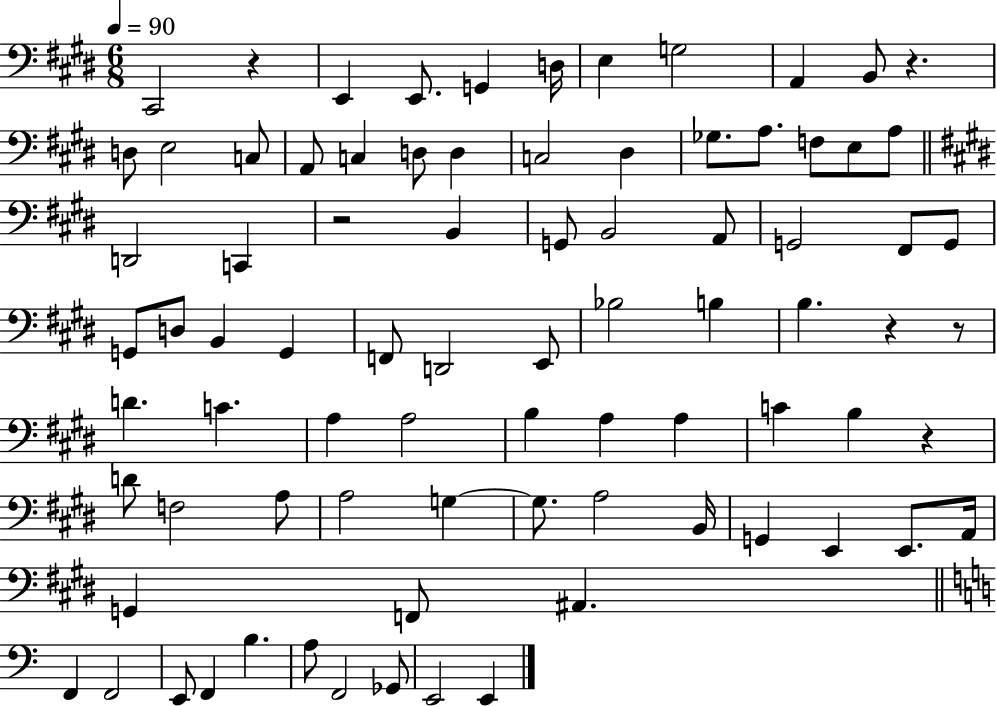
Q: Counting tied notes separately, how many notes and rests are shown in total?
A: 82